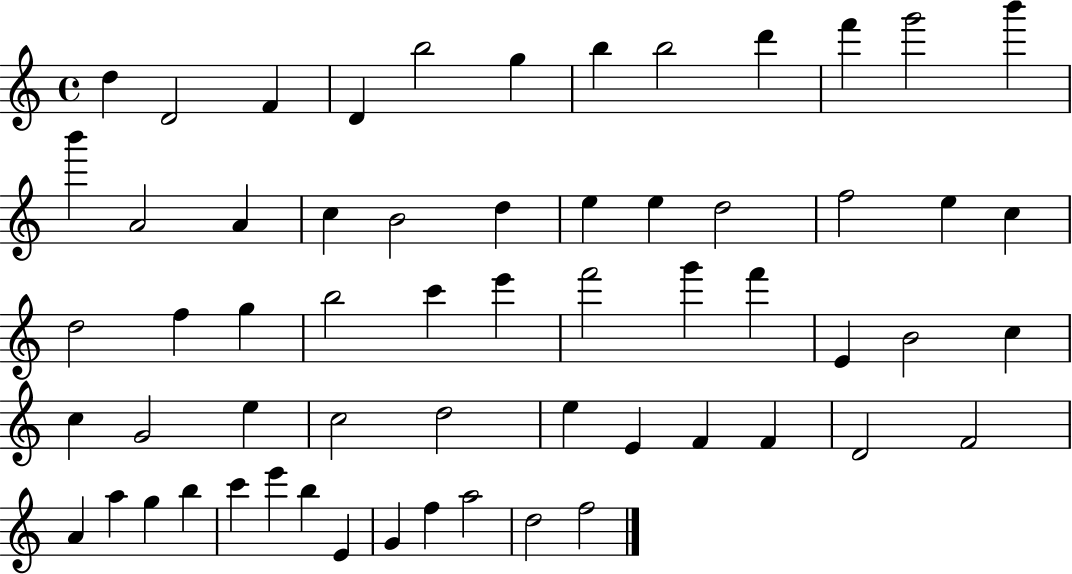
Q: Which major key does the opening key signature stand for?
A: C major